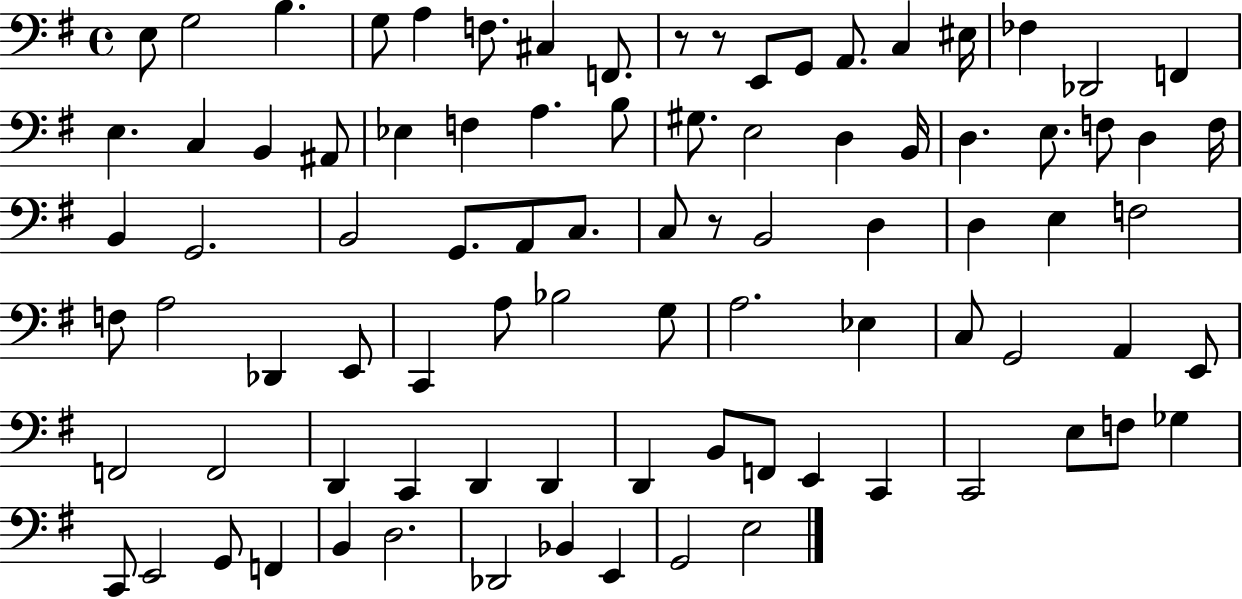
{
  \clef bass
  \time 4/4
  \defaultTimeSignature
  \key g \major
  e8 g2 b4. | g8 a4 f8. cis4 f,8. | r8 r8 e,8 g,8 a,8. c4 eis16 | fes4 des,2 f,4 | \break e4. c4 b,4 ais,8 | ees4 f4 a4. b8 | gis8. e2 d4 b,16 | d4. e8. f8 d4 f16 | \break b,4 g,2. | b,2 g,8. a,8 c8. | c8 r8 b,2 d4 | d4 e4 f2 | \break f8 a2 des,4 e,8 | c,4 a8 bes2 g8 | a2. ees4 | c8 g,2 a,4 e,8 | \break f,2 f,2 | d,4 c,4 d,4 d,4 | d,4 b,8 f,8 e,4 c,4 | c,2 e8 f8 ges4 | \break c,8 e,2 g,8 f,4 | b,4 d2. | des,2 bes,4 e,4 | g,2 e2 | \break \bar "|."
}